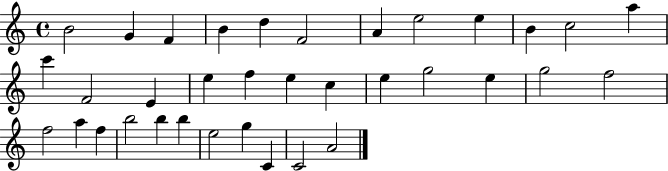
B4/h G4/q F4/q B4/q D5/q F4/h A4/q E5/h E5/q B4/q C5/h A5/q C6/q F4/h E4/q E5/q F5/q E5/q C5/q E5/q G5/h E5/q G5/h F5/h F5/h A5/q F5/q B5/h B5/q B5/q E5/h G5/q C4/q C4/h A4/h